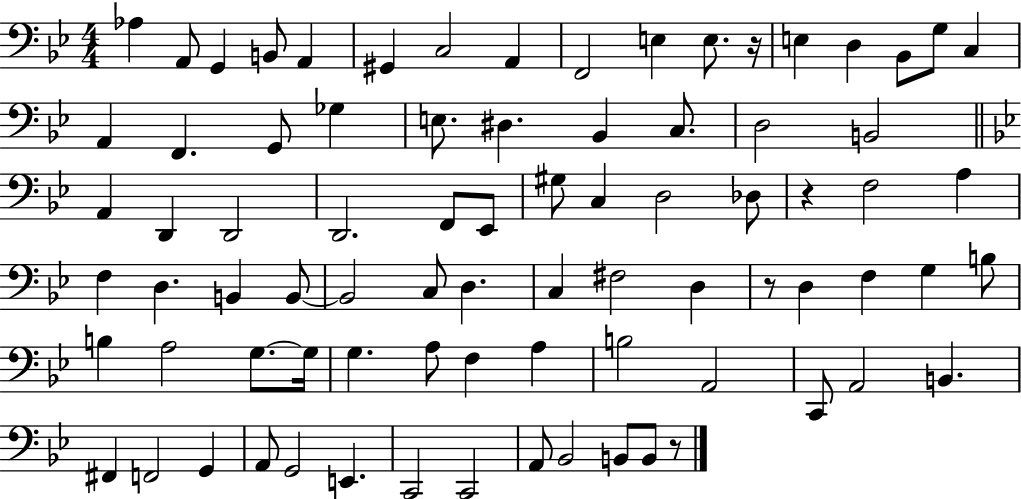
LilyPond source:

{
  \clef bass
  \numericTimeSignature
  \time 4/4
  \key bes \major
  aes4 a,8 g,4 b,8 a,4 | gis,4 c2 a,4 | f,2 e4 e8. r16 | e4 d4 bes,8 g8 c4 | \break a,4 f,4. g,8 ges4 | e8. dis4. bes,4 c8. | d2 b,2 | \bar "||" \break \key bes \major a,4 d,4 d,2 | d,2. f,8 ees,8 | gis8 c4 d2 des8 | r4 f2 a4 | \break f4 d4. b,4 b,8~ | b,2 c8 d4. | c4 fis2 d4 | r8 d4 f4 g4 b8 | \break b4 a2 g8.~ g16 | g4. a8 f4 a4 | b2 a,2 | c,8 a,2 b,4. | \break fis,4 f,2 g,4 | a,8 g,2 e,4. | c,2 c,2 | a,8 bes,2 b,8 b,8 r8 | \break \bar "|."
}